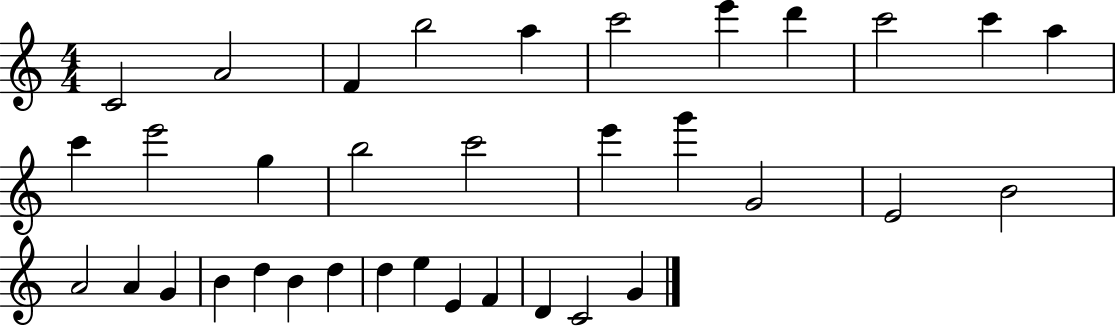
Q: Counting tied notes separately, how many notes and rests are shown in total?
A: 35